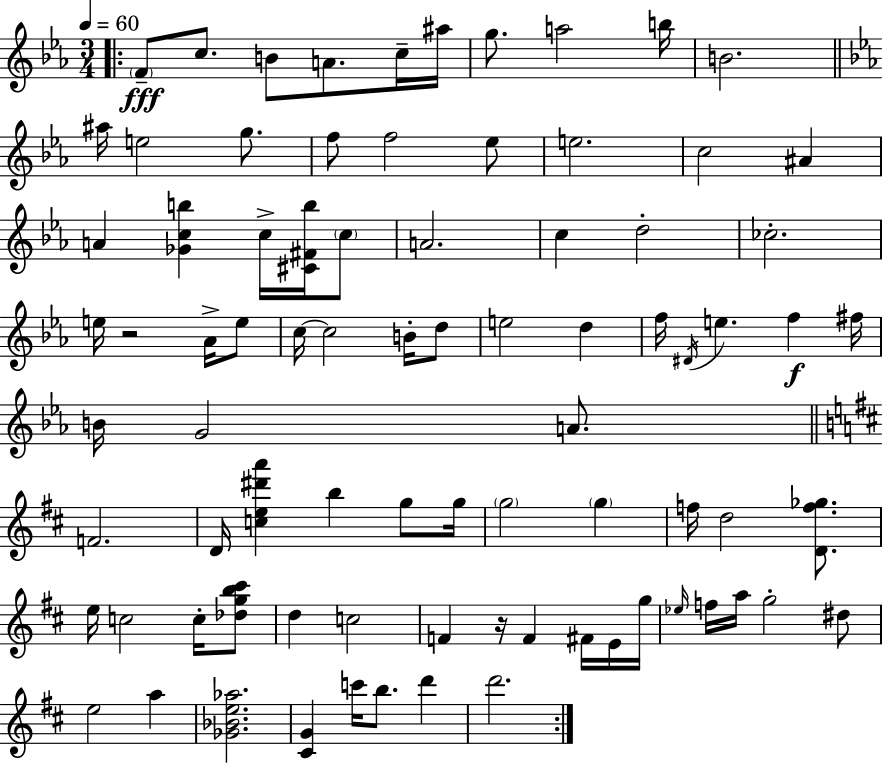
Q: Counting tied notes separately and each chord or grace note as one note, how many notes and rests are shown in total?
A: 82